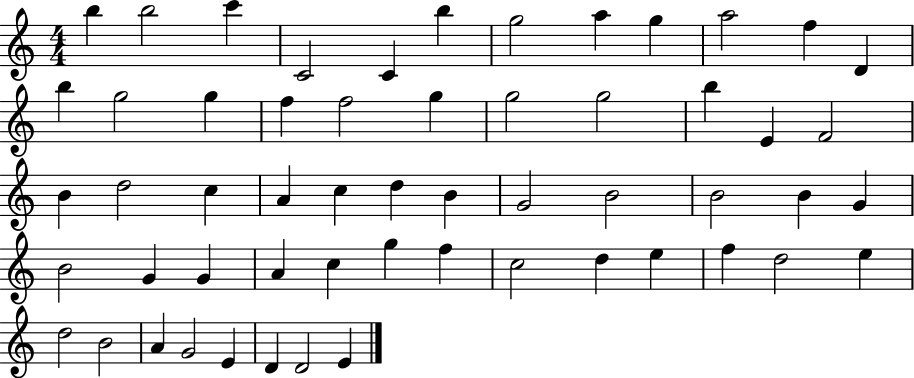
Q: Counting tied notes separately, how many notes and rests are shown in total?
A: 56